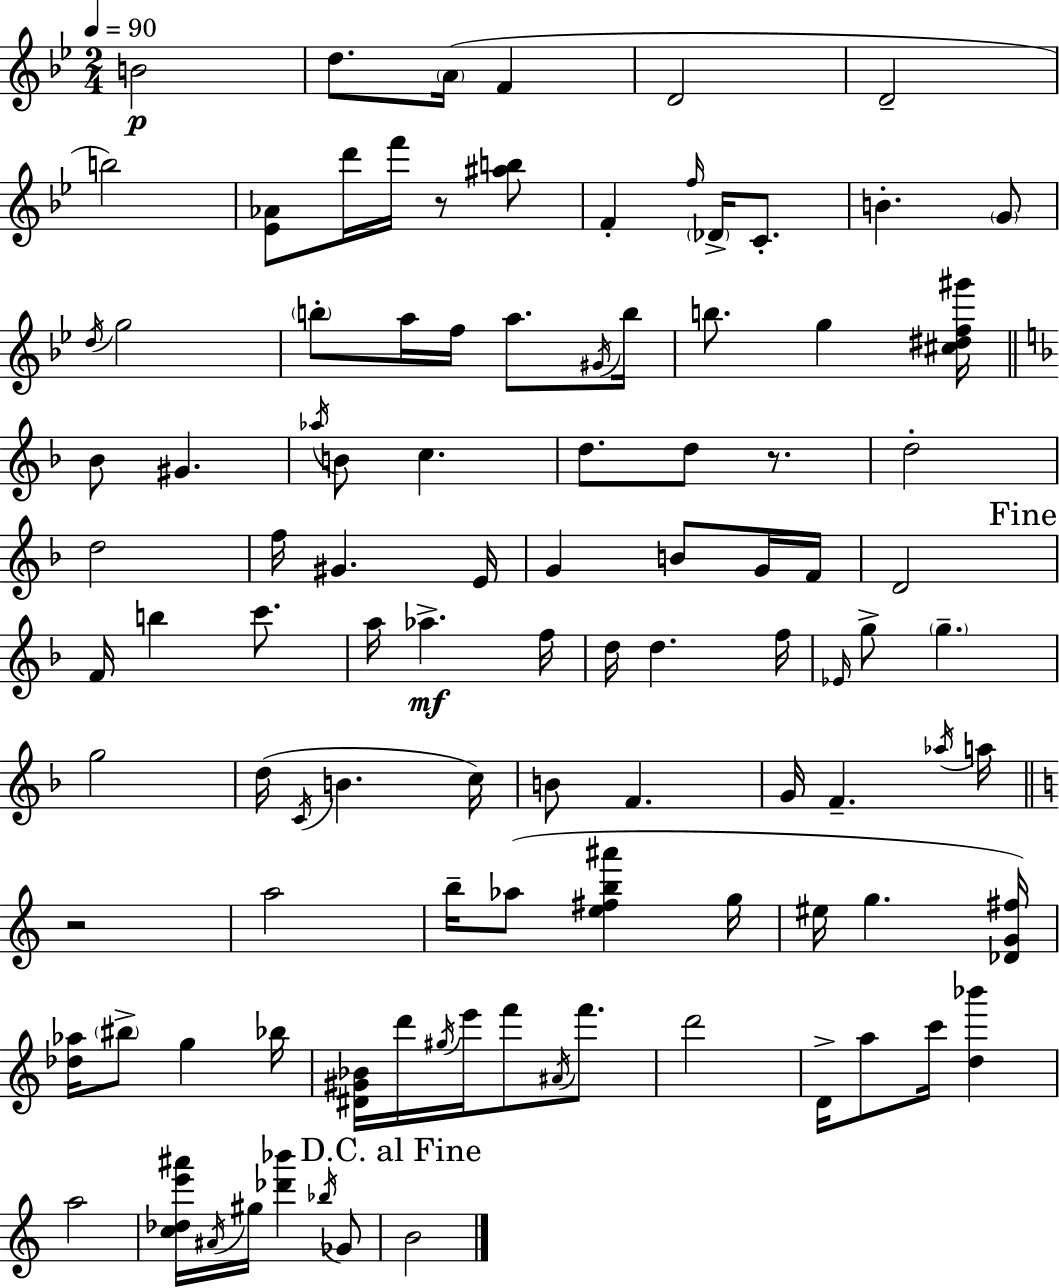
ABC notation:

X:1
T:
M:2/4
L:1/8
Q:1/4=90
K:Gm
!p!=B4 | d3/2 (A/2 F2 | D4 | !tenuto!D4 |
=b4) | [E_A] d'/2 f'/2 z [^a=b] | .F2 {f/2} !accent!_D/2 .C3/2 | .=B3 G |
{/d/2} g4 | .=b a/2 f/2 a3/2 {/^G/2} =b/2 | =b3/2 g2 [^c^df^g']/2 ||
K:F
B ^G3 | {/_a/2} =B c3 | d3/2 d z3/2 | .d4 |
d4 | f/2 ^G3 E/2 | G2 =B G/2 F/2 | D4 "^Fine"|
F/2 =b2 c'3/2 | a/2 !mf!!accent!_a3 f/2 | d/2 d3 f/2 | {_E/2} !accent!g !tenuto!g3 |
g4 | (d/2 {/C/2} =B3 c/2) | =B F3 | G/2 !tenuto!F3 {/_a/2} =a/2 ||
K:C
z4 | a4 | !tenuto!b/2 (_a [e^fb^a']2 g/2 | ^e/2 g3 [_DG^f]/2) |
[_d_a]/2 !accent!^b g2 _b/2 | [^D^G_B]/2 =d'/2 {/^g/2} e'/2 f' {/^A/2} f'3/2 | d'4 | !accent!D/2 a c'/2 [d_b']2 |
a4 | [c_de'^a']/2 {/^A/2} ^g/2 [_d'_b']2 {/_b/2} _G | B4 "^D.C. al Fine"|]